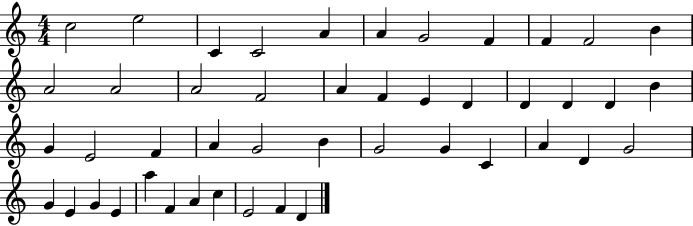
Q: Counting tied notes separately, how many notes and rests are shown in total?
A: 46